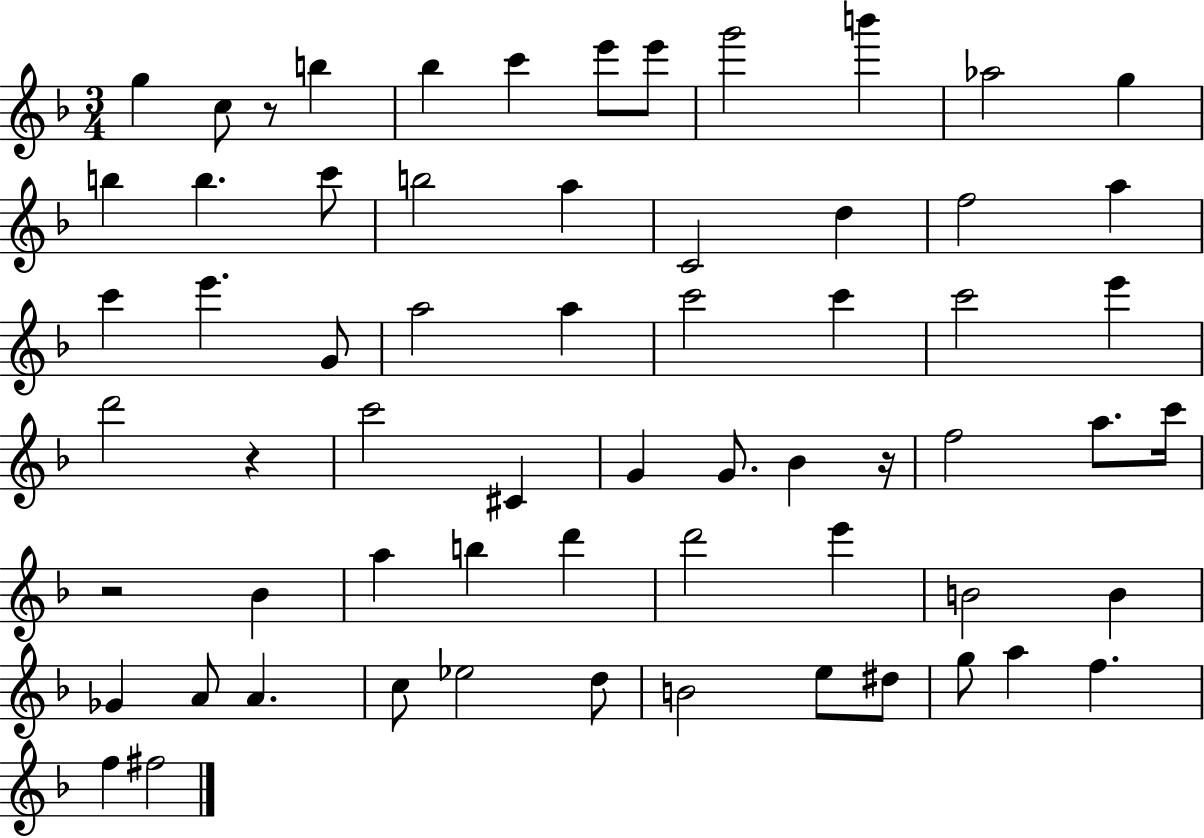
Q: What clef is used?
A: treble